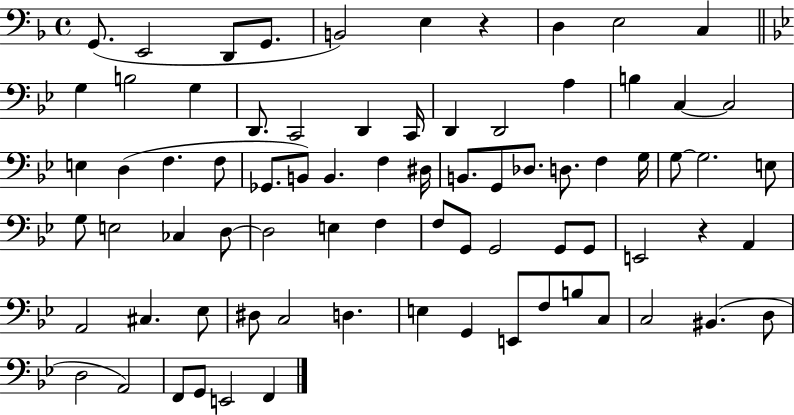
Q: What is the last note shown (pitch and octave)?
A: F2